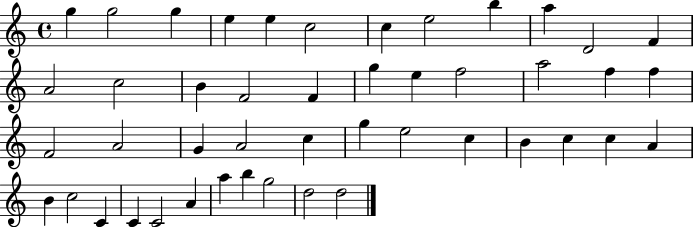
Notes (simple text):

G5/q G5/h G5/q E5/q E5/q C5/h C5/q E5/h B5/q A5/q D4/h F4/q A4/h C5/h B4/q F4/h F4/q G5/q E5/q F5/h A5/h F5/q F5/q F4/h A4/h G4/q A4/h C5/q G5/q E5/h C5/q B4/q C5/q C5/q A4/q B4/q C5/h C4/q C4/q C4/h A4/q A5/q B5/q G5/h D5/h D5/h